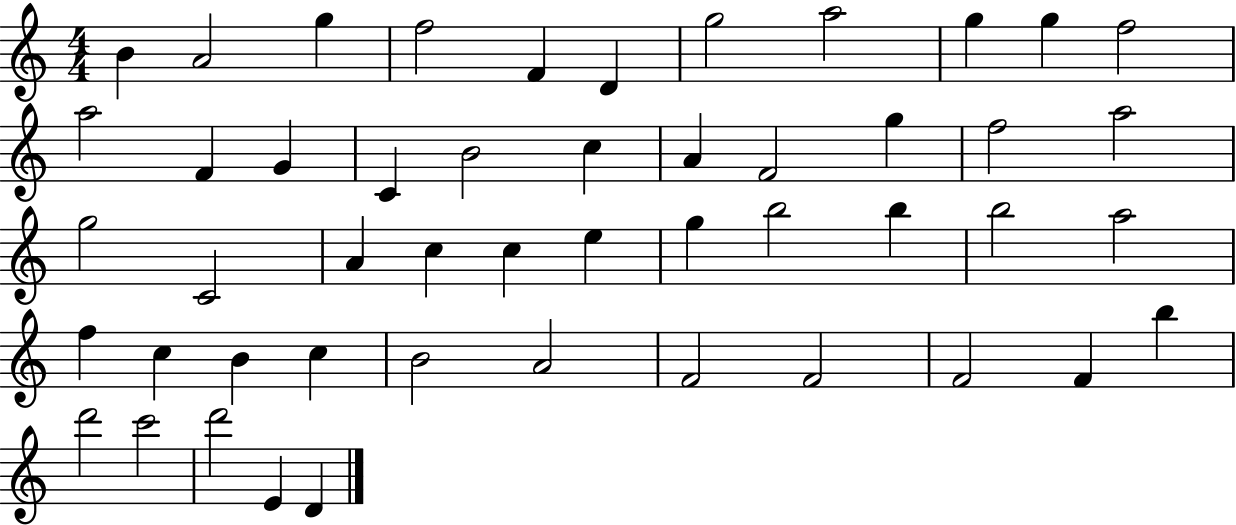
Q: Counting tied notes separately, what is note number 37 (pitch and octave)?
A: C5